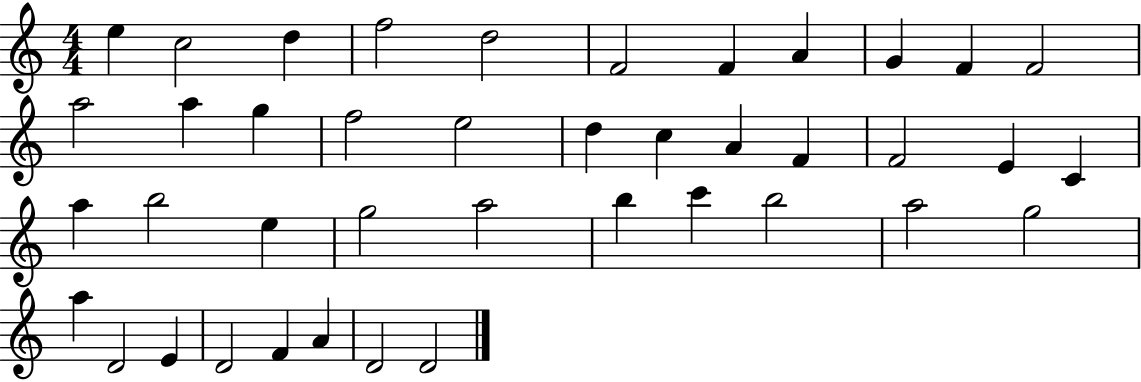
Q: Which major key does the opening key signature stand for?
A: C major